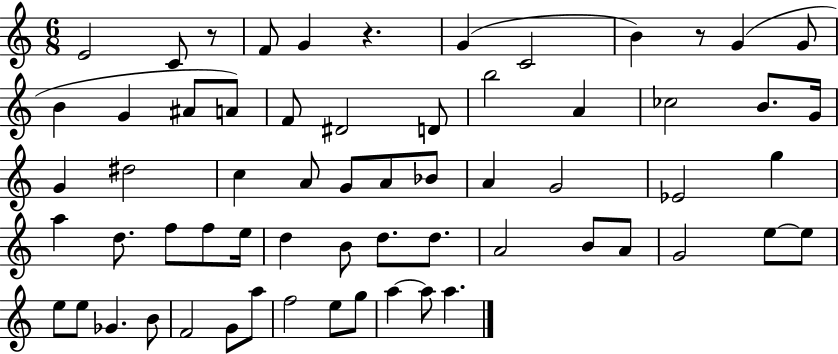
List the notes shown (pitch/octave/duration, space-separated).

E4/h C4/e R/e F4/e G4/q R/q. G4/q C4/h B4/q R/e G4/q G4/e B4/q G4/q A#4/e A4/e F4/e D#4/h D4/e B5/h A4/q Cb5/h B4/e. G4/s G4/q D#5/h C5/q A4/e G4/e A4/e Bb4/e A4/q G4/h Eb4/h G5/q A5/q D5/e. F5/e F5/e E5/s D5/q B4/e D5/e. D5/e. A4/h B4/e A4/e G4/h E5/e E5/e E5/e E5/e Gb4/q. B4/e F4/h G4/e A5/e F5/h E5/e G5/e A5/q A5/e A5/q.